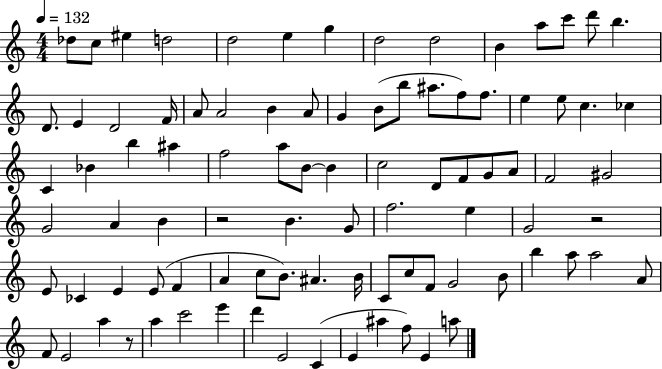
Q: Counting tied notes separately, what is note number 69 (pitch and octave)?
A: G4